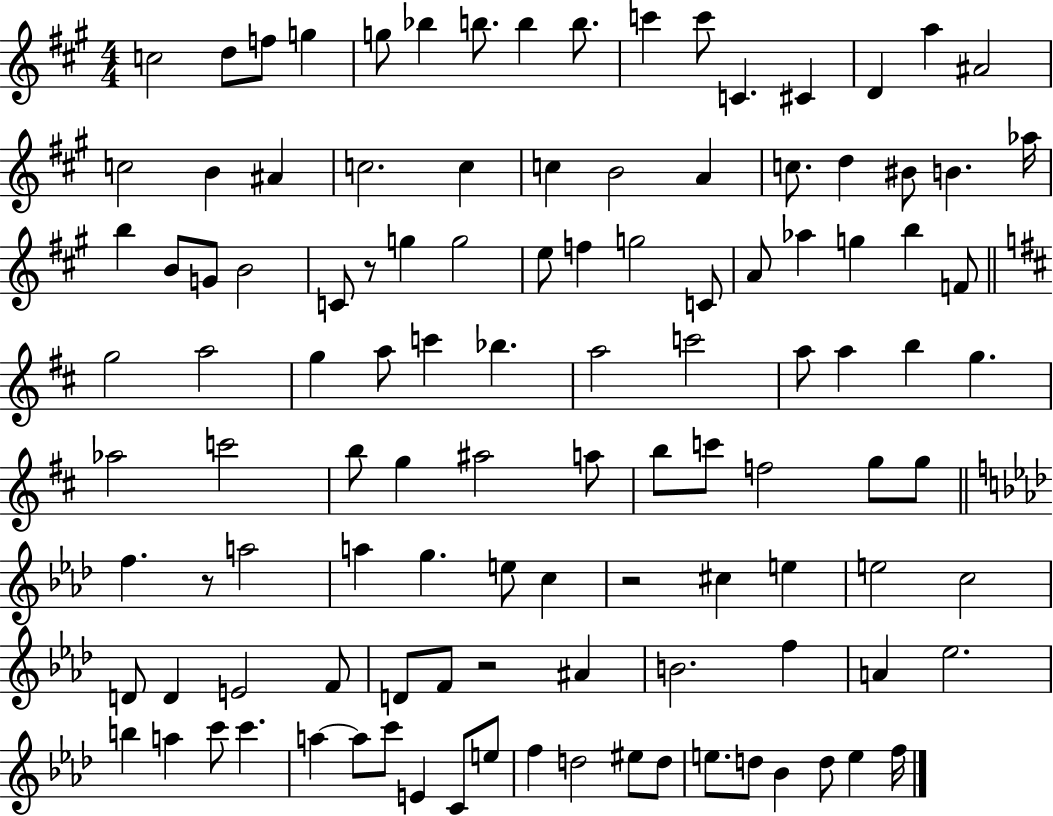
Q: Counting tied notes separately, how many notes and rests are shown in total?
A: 113